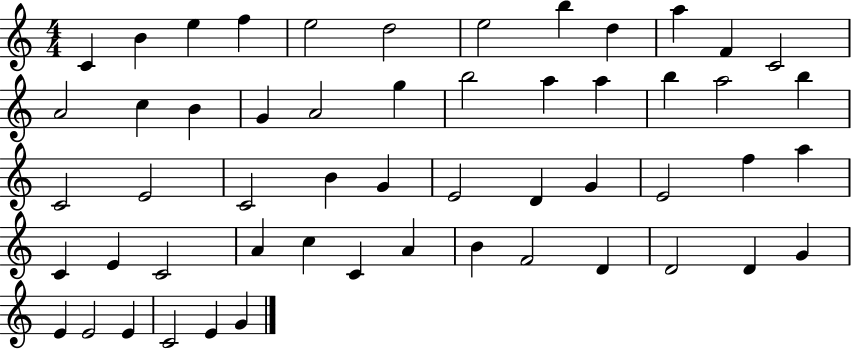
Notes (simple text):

C4/q B4/q E5/q F5/q E5/h D5/h E5/h B5/q D5/q A5/q F4/q C4/h A4/h C5/q B4/q G4/q A4/h G5/q B5/h A5/q A5/q B5/q A5/h B5/q C4/h E4/h C4/h B4/q G4/q E4/h D4/q G4/q E4/h F5/q A5/q C4/q E4/q C4/h A4/q C5/q C4/q A4/q B4/q F4/h D4/q D4/h D4/q G4/q E4/q E4/h E4/q C4/h E4/q G4/q